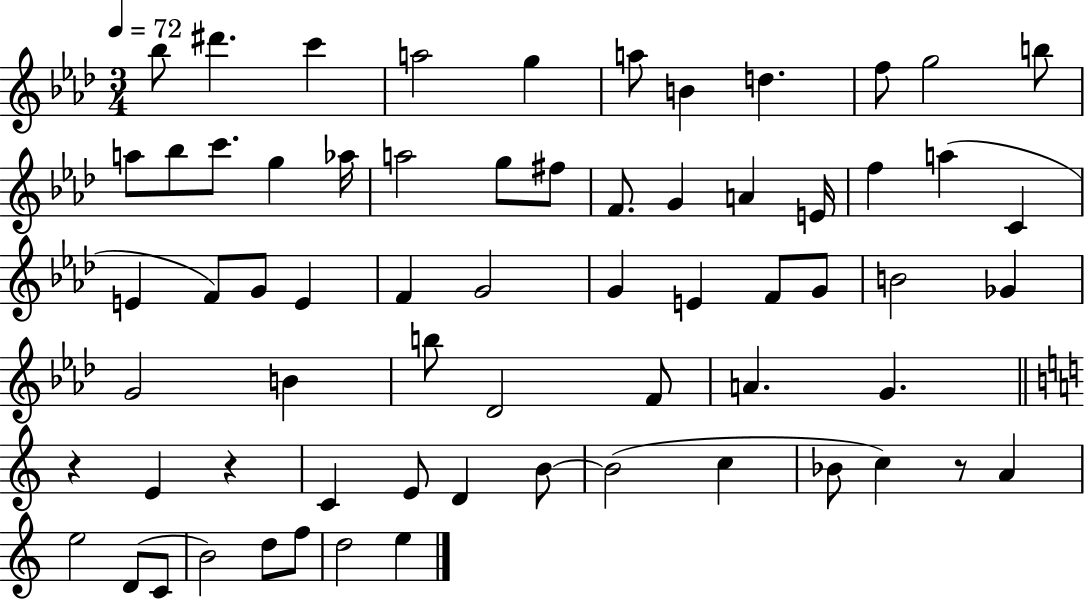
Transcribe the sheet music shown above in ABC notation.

X:1
T:
M:3/4
L:1/8
Q:1/4=72
K:Ab
b ^d'3 c'2 | =a4 g2 | =a =B2 =d3 | f g4 =b |
=a b c'3/2 g2 _a/2 | =a4 g ^f | F3/2 G2 =A2 =E/2 | f2 (=a2 C2 |
=E2 F) G =E2 | F2 G4 | G2 =E2 F G | =B4 _G2 |
G4 =B2 | =b D4 F | =A3 G3 ||
K:C
z2 E2 z2 | C2 E D2 B- | (B4 c2 | _B c2) z A2 |
e4 (D C | B4) d f | d4 e2 |]